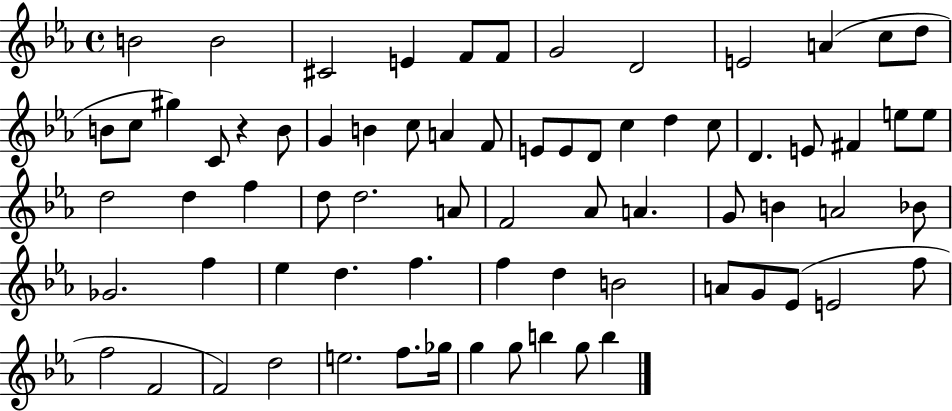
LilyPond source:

{
  \clef treble
  \time 4/4
  \defaultTimeSignature
  \key ees \major
  b'2 b'2 | cis'2 e'4 f'8 f'8 | g'2 d'2 | e'2 a'4( c''8 d''8 | \break b'8 c''8 gis''4) c'8 r4 b'8 | g'4 b'4 c''8 a'4 f'8 | e'8 e'8 d'8 c''4 d''4 c''8 | d'4. e'8 fis'4 e''8 e''8 | \break d''2 d''4 f''4 | d''8 d''2. a'8 | f'2 aes'8 a'4. | g'8 b'4 a'2 bes'8 | \break ges'2. f''4 | ees''4 d''4. f''4. | f''4 d''4 b'2 | a'8 g'8 ees'8( e'2 f''8 | \break f''2 f'2 | f'2) d''2 | e''2. f''8. ges''16 | g''4 g''8 b''4 g''8 b''4 | \break \bar "|."
}